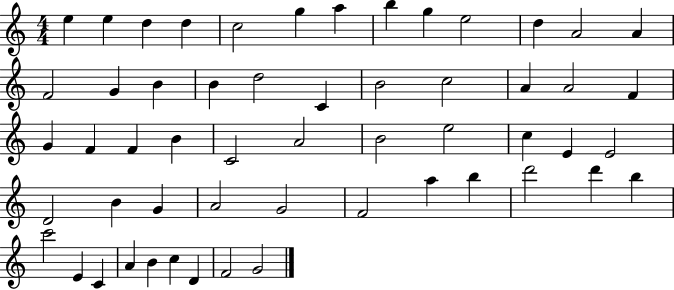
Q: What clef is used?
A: treble